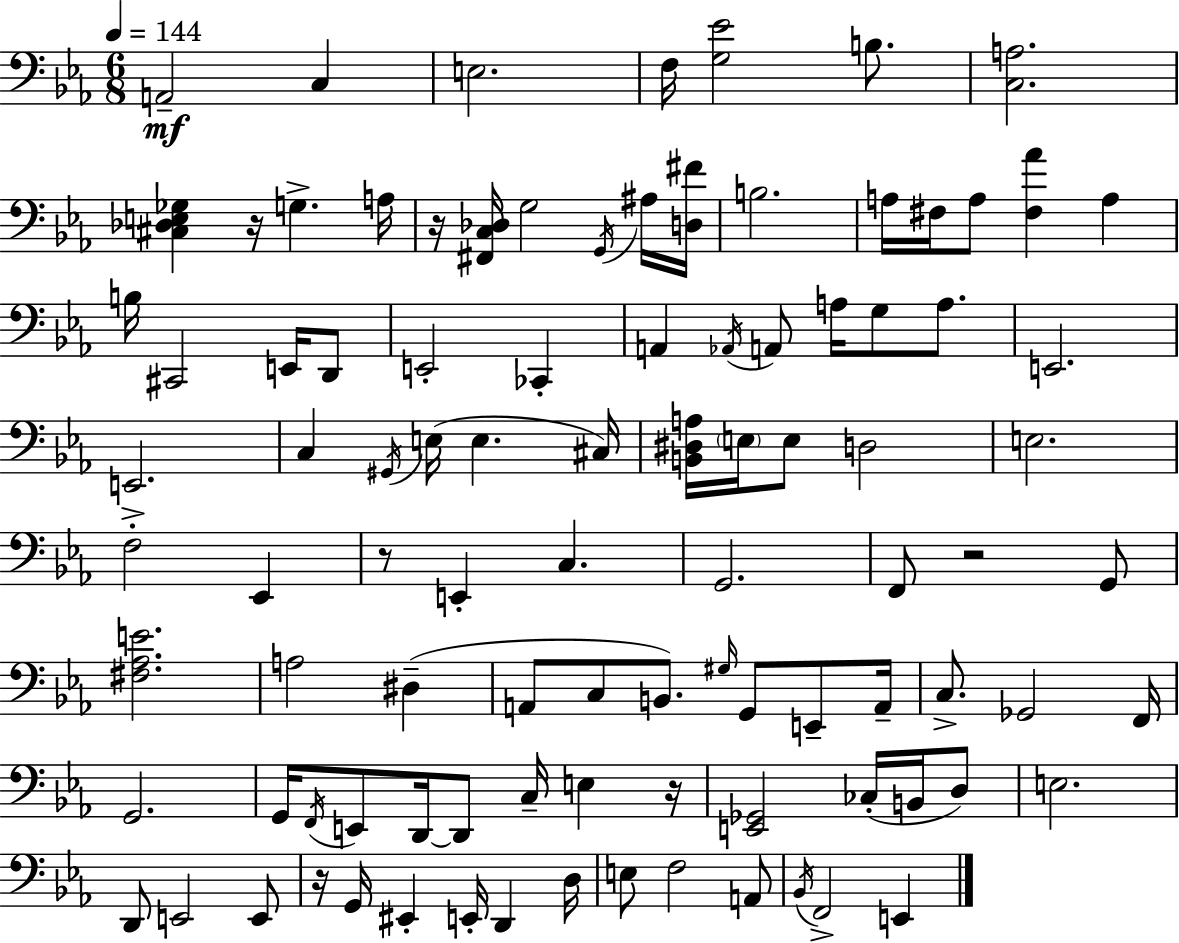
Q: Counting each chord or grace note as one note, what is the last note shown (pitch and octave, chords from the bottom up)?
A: E2